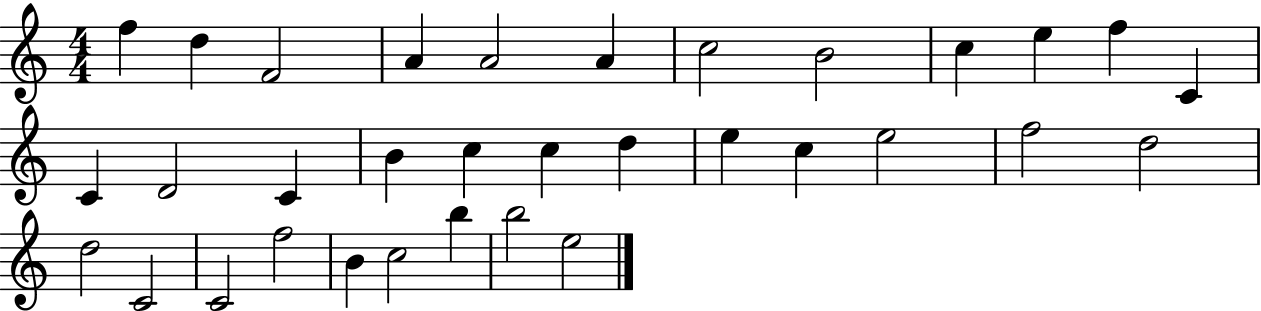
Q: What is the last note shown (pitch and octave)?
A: E5